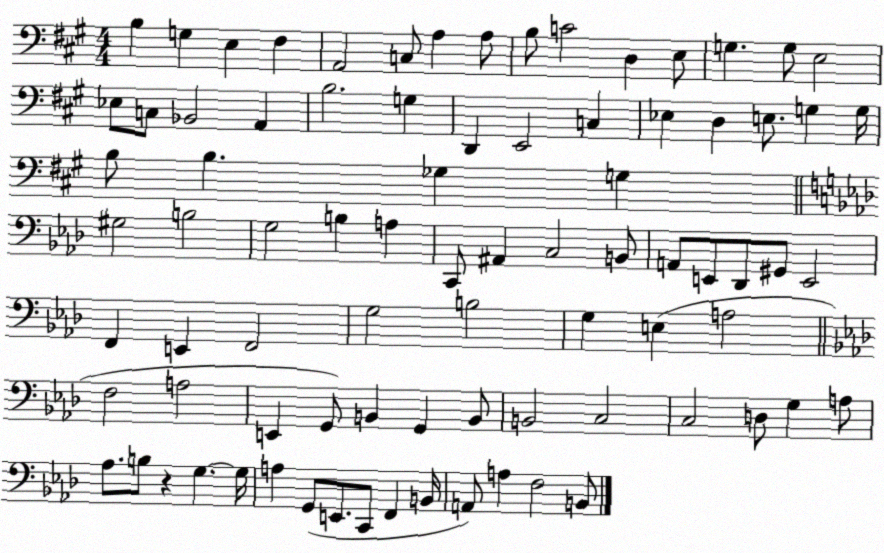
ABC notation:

X:1
T:
M:4/4
L:1/8
K:A clef=bass
B,2 =G,2 E,2 F,2 | A,,4 =C, A,2 A, | B, =C4 D,2 E, | =G,3 =G, E,4 |
_E, =C, _B,,4 A,,2 | B,6 =G,2 | D,,2 E,,4 =C,2 | _E,2 D,2 =E,3/2 =G,2 =G,/2 |
B, B,3 _G,2 =G,2 ||
K:Fm clef=bass
^G,4 =B,4 | G,4 =B,2 =A,2 | C,, ^A,,2 C,4 =B,, | =A,, =E,, D,, ^G,, =E,,4 |
F,,2 =E,,2 F,,4 | G,4 =B,4 | G,2 (=E,2 =A,4 ||
K:Ab clef=bass
F,4 =A,4 | =E,,2 G,,) =B,,2 G,,2 =B,, | =B,,4 C,4 | C,4 =D, G,2 =A, |
A,3/2 =B, z2 G,3- G,/2 | =A,2 (G,, =E,,3/2 C,, F,,2 =B,,/2 | =A,,) =A,2 F,4 =B,, |]